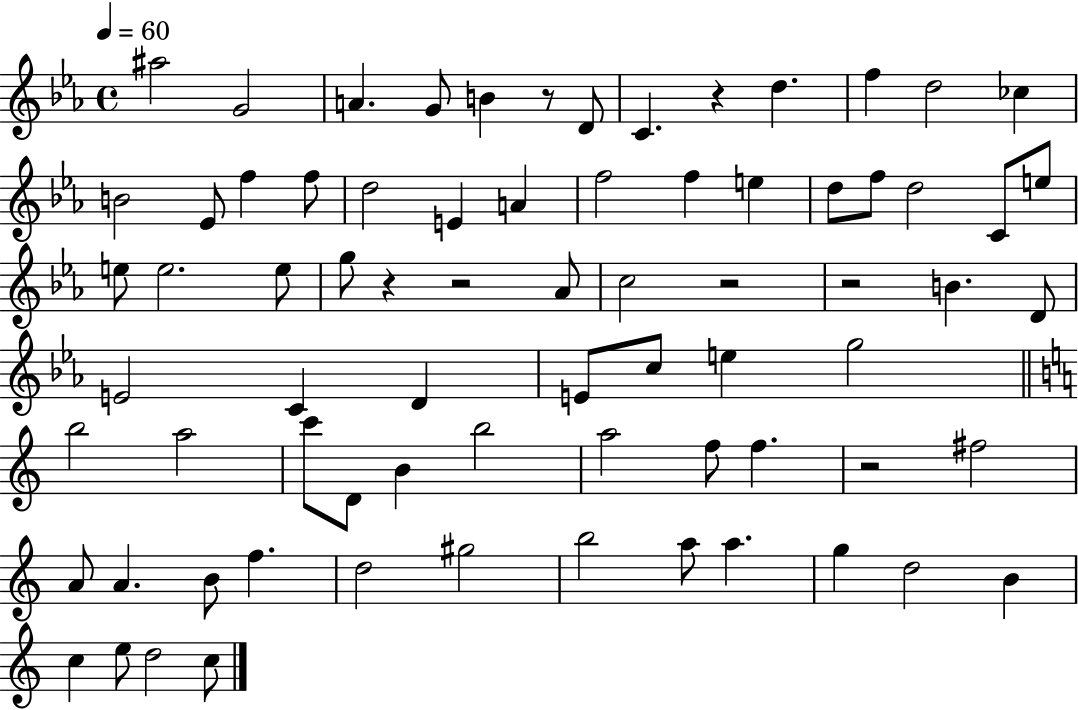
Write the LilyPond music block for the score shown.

{
  \clef treble
  \time 4/4
  \defaultTimeSignature
  \key ees \major
  \tempo 4 = 60
  ais''2 g'2 | a'4. g'8 b'4 r8 d'8 | c'4. r4 d''4. | f''4 d''2 ces''4 | \break b'2 ees'8 f''4 f''8 | d''2 e'4 a'4 | f''2 f''4 e''4 | d''8 f''8 d''2 c'8 e''8 | \break e''8 e''2. e''8 | g''8 r4 r2 aes'8 | c''2 r2 | r2 b'4. d'8 | \break e'2 c'4 d'4 | e'8 c''8 e''4 g''2 | \bar "||" \break \key c \major b''2 a''2 | c'''8 d'8 b'4 b''2 | a''2 f''8 f''4. | r2 fis''2 | \break a'8 a'4. b'8 f''4. | d''2 gis''2 | b''2 a''8 a''4. | g''4 d''2 b'4 | \break c''4 e''8 d''2 c''8 | \bar "|."
}